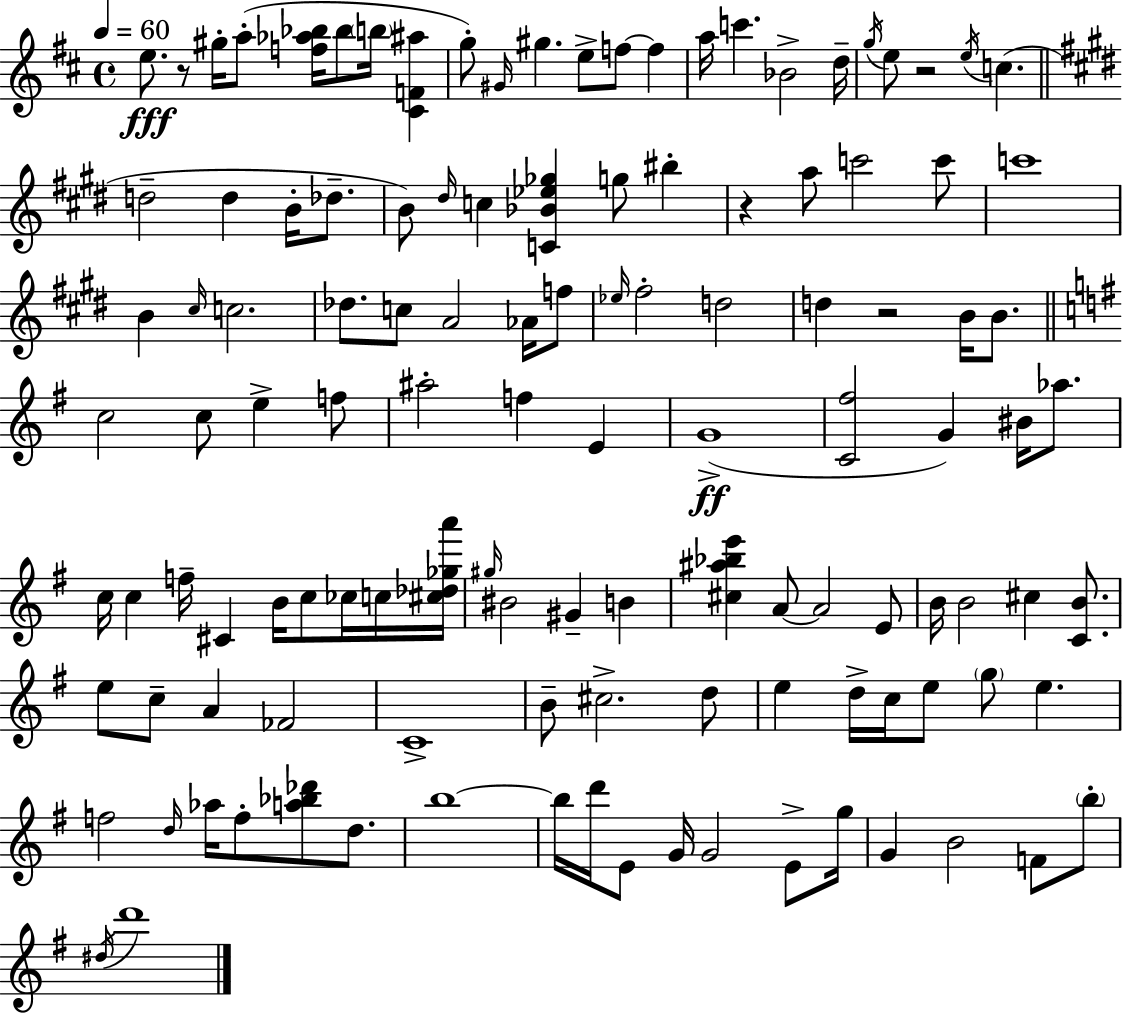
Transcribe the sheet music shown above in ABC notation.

X:1
T:
M:C
L:1/8
Q:1/4=60
K:D
!fff!e3/2 z .^g/2 (.a [=f_a_b]/2 _b =b/2 [C=F^a]2 | .g) {^G/2} ^g3 !accent!e =f- =f2 | a/2 =c'3 !accent!_B4 !tenuto!d/2 | {/g/2} e z4 {/e/2} (=c3 ||
K:E
!tenuto!=d4 =d2 .B/2 !tenuto!_d3/2 | B) {d/2} =c2 [=C_B_e_g]2 =g .^b2 | z2 a =c'4 =c' | =c'8 |
B2 {c/2} =c6 | _d3/2 =c A4 _A/2 =f | {_e/2} .f4 =d4 | =d2 z4 B/2 B3/2 ||
K:G
c4 c !accent!e2 =f | .^a4 =f2 E2 | (!ff!!accent!G8 | [Cf]4 G2) ^B/2 _a3/2 |
c/2 c2 !tenuto!=f/2 ^C2 B/2 =c _c/2 =c/2 [^c_d_ga']/2 | {^g/2} ^B4 !tenuto!^G2 =B2 | [^c^a_be']2 =A- =A4 E | B/2 B4 ^c2 [=CB]3/2 |
e !tenuto!c A2 _F4 | !accent!C8 | !tenuto!B !accent!^c6 d | e2 !accent!d/2 c/2 e g e3 |
=f4 {d/2} _a/2 .=f [=a_b_d'] =d3/2 | b8- | b/2 d'/2 E G/2 G4 !accent!E g/2 | G2 B4 =F .b |
{/^d/2} =d'8 |]